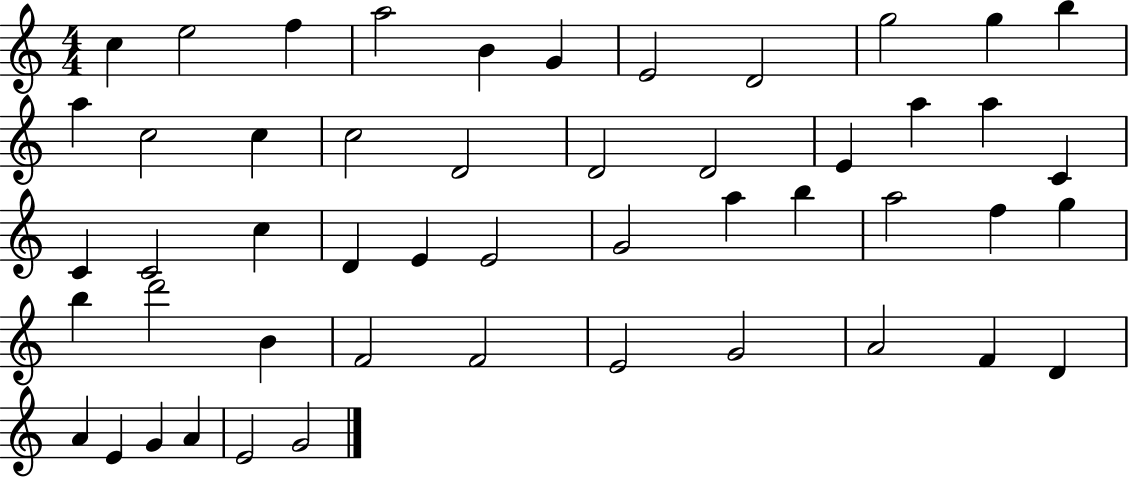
{
  \clef treble
  \numericTimeSignature
  \time 4/4
  \key c \major
  c''4 e''2 f''4 | a''2 b'4 g'4 | e'2 d'2 | g''2 g''4 b''4 | \break a''4 c''2 c''4 | c''2 d'2 | d'2 d'2 | e'4 a''4 a''4 c'4 | \break c'4 c'2 c''4 | d'4 e'4 e'2 | g'2 a''4 b''4 | a''2 f''4 g''4 | \break b''4 d'''2 b'4 | f'2 f'2 | e'2 g'2 | a'2 f'4 d'4 | \break a'4 e'4 g'4 a'4 | e'2 g'2 | \bar "|."
}